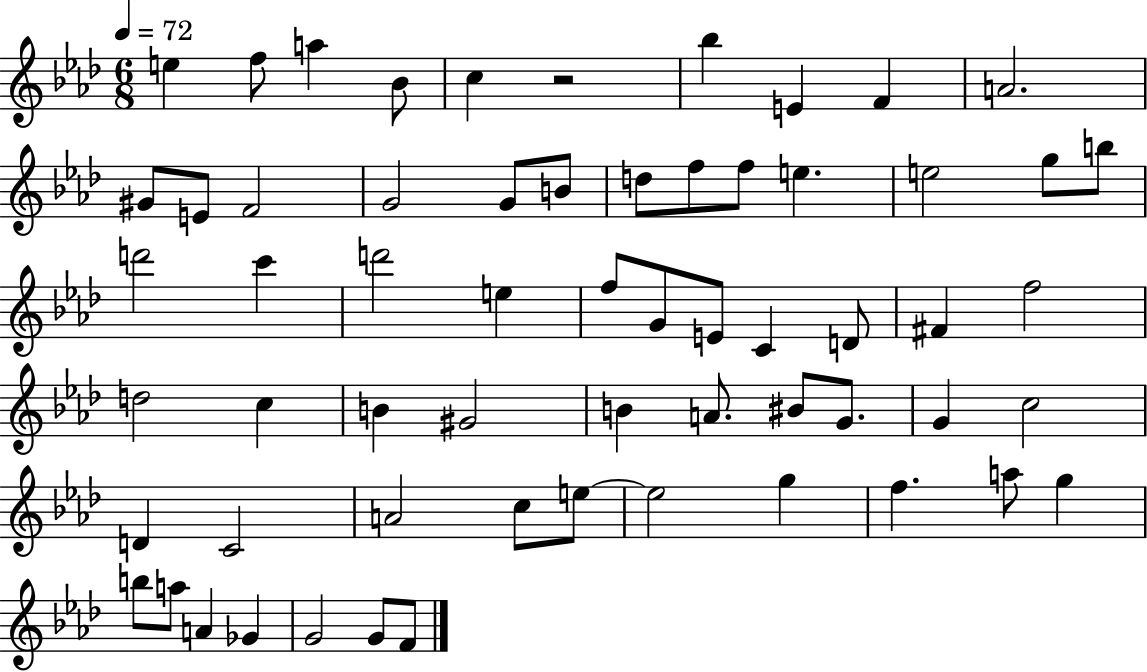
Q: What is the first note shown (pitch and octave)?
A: E5